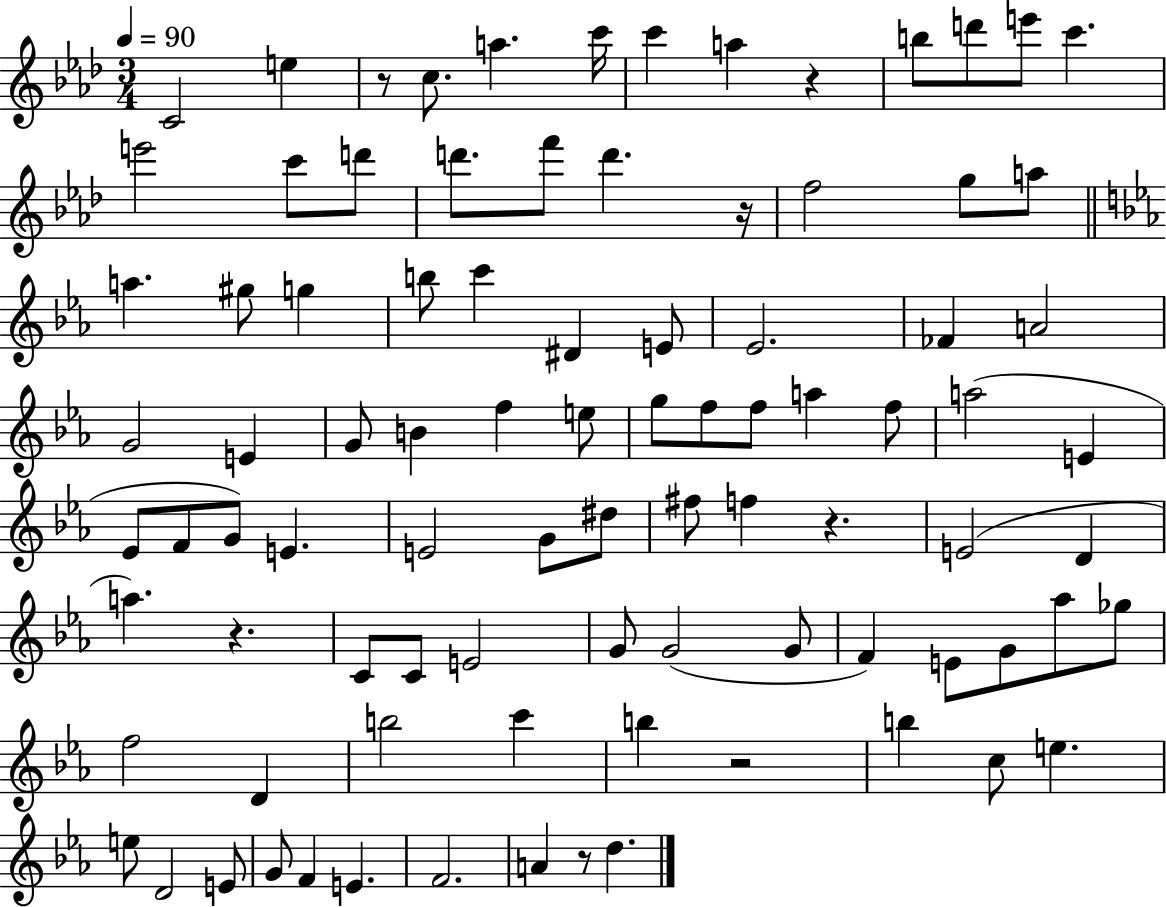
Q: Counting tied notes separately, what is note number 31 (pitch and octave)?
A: G4